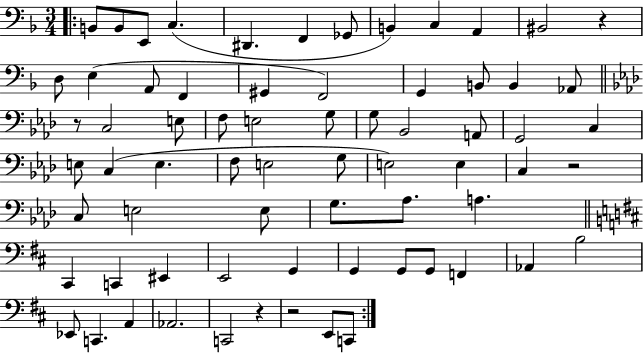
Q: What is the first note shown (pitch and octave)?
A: B2